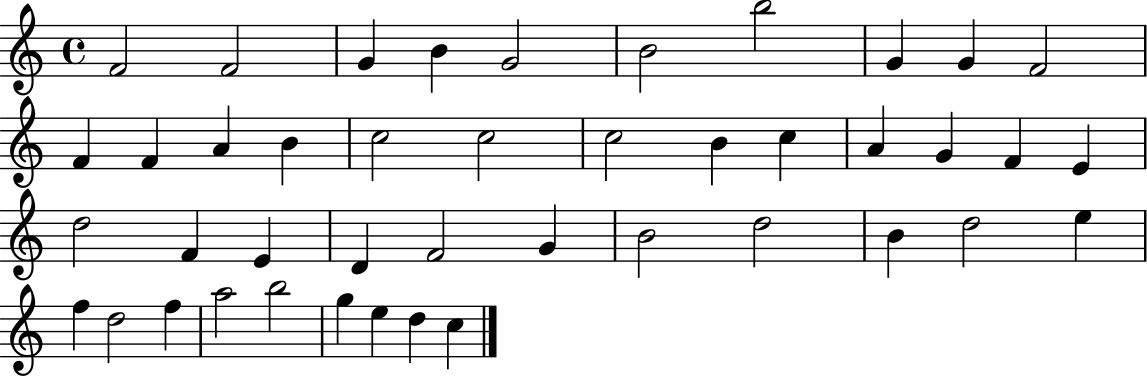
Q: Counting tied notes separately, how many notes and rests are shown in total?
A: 43